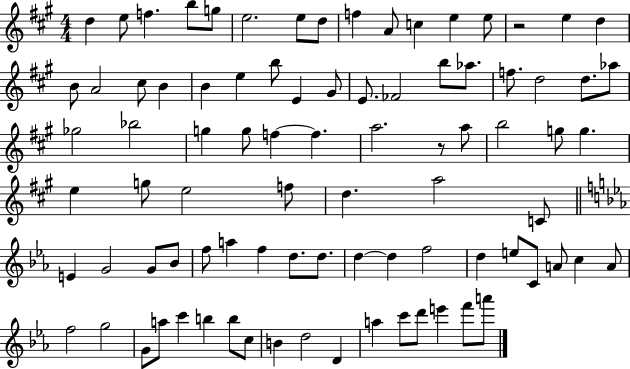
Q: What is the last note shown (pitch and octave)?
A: A6